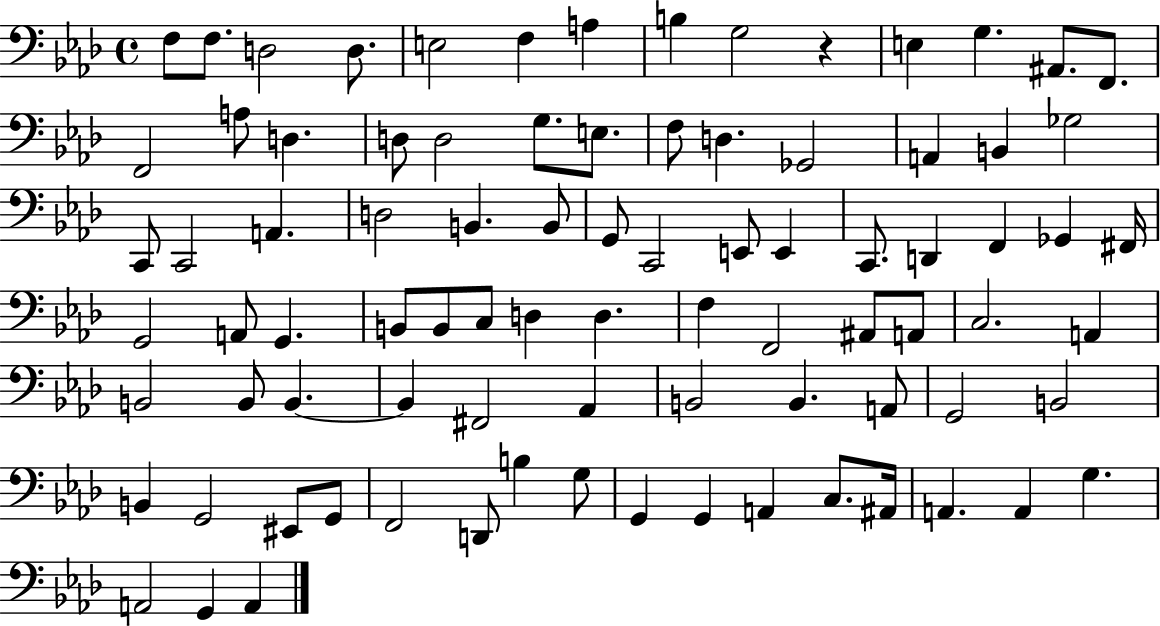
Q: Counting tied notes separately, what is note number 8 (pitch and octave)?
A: B3